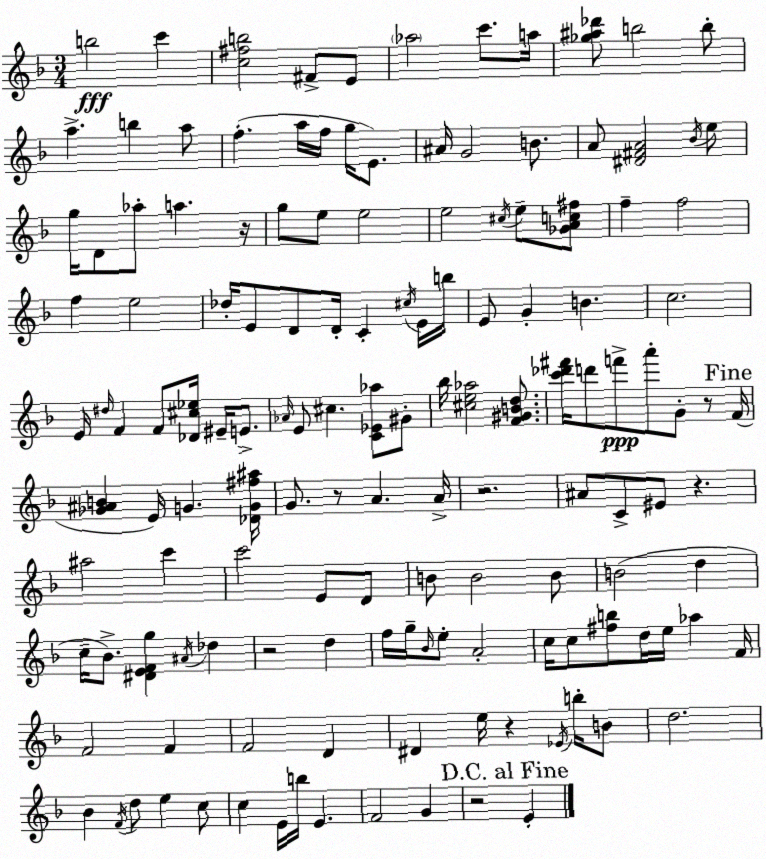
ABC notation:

X:1
T:
M:3/4
L:1/8
K:F
!fff!=b4 c'2 | [c^f=b]4 !accent!^F E | _a4 c'3/2 =a/2 | [_g^a_d'] =b4 .=b |
!accent!a3 =b2 a | (.f3 a/2 f/2 g/2 E3/2) | ^A/2 G4 =B3/2 | A [^D^FA]4 {/B/2} e |
g/2 D ._a =a3 z/2 | g e e4 | e4 {/^c/2} !tenuto!e [_GA=c^f] | !tenuto!f2 f4 |
f2 e4 | ._d/2 E =D .=D/2 .C2 {/^c/2} E/2 =b/2 | E .G2 =B3 | c6 |
E/2 {^d/2} F2 F [_D^c_e]/2 !tenuto!^E/2 !accent!=E3/2 | {_A/2} E ^c3 [=C_E_a] .^G | b/2 [^ce_a]4 [F^G=Bd]3/2 | [c'_d'^f']/2 =d' !ppp!!accent!=f' .a' .G z (=F/2 "^Fine"|
[_G^A=B]2 E/2) =G3 [_D=G^f^a]/2 | G3/2 z A3 !accent!A/2 | z6 | ^A !accent!C ^E z3 |
^a4 c'2 | c'4 E D | =B =B4 =B | (=B4 d2 |
!tenuto!c/2 !accent!B3/2) [^DEFg]2 {/^A/2} _d2 | z4 d2 | f/2 !tenuto!g/2 {B/2} .e .A4 | c/2 c [^f=b] d/2 e/2 _a2 =F/2 |
F4 F2 | F4 D2 | ^D2 e/2 z2 {/_E/2} .=b/2 =B | d6 |
B2 {/F/2} d e2 c | c2 E/2 =b/2 E3 | F4 G2 | z4 .E2 "^D.C. al Fine"|]